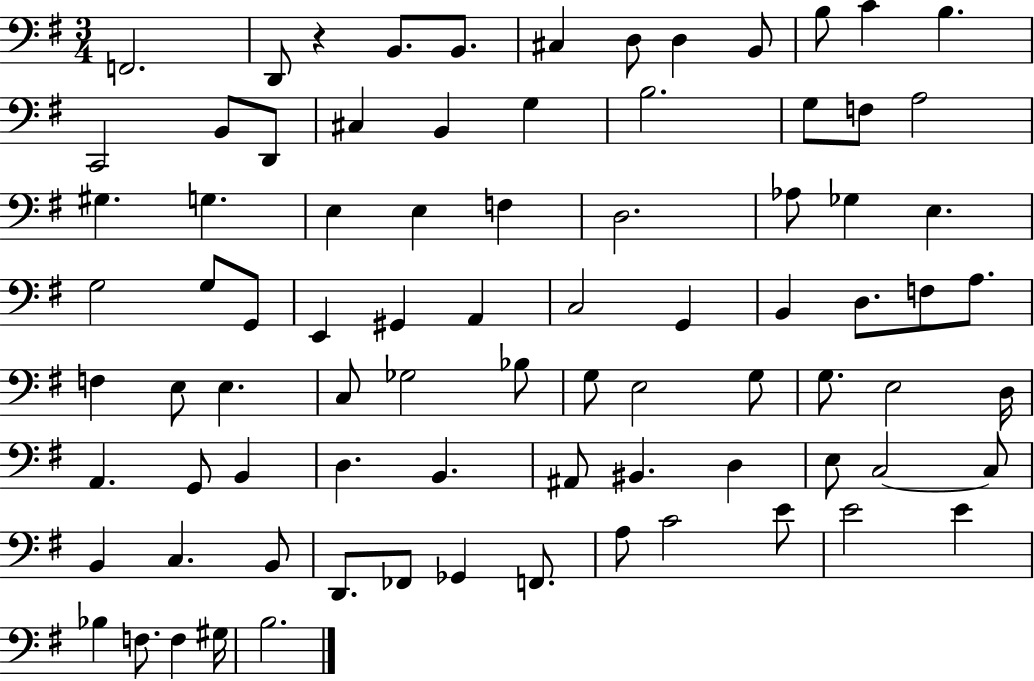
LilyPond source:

{
  \clef bass
  \numericTimeSignature
  \time 3/4
  \key g \major
  f,2. | d,8 r4 b,8. b,8. | cis4 d8 d4 b,8 | b8 c'4 b4. | \break c,2 b,8 d,8 | cis4 b,4 g4 | b2. | g8 f8 a2 | \break gis4. g4. | e4 e4 f4 | d2. | aes8 ges4 e4. | \break g2 g8 g,8 | e,4 gis,4 a,4 | c2 g,4 | b,4 d8. f8 a8. | \break f4 e8 e4. | c8 ges2 bes8 | g8 e2 g8 | g8. e2 d16 | \break a,4. g,8 b,4 | d4. b,4. | ais,8 bis,4. d4 | e8 c2~ c8 | \break b,4 c4. b,8 | d,8. fes,8 ges,4 f,8. | a8 c'2 e'8 | e'2 e'4 | \break bes4 f8. f4 gis16 | b2. | \bar "|."
}